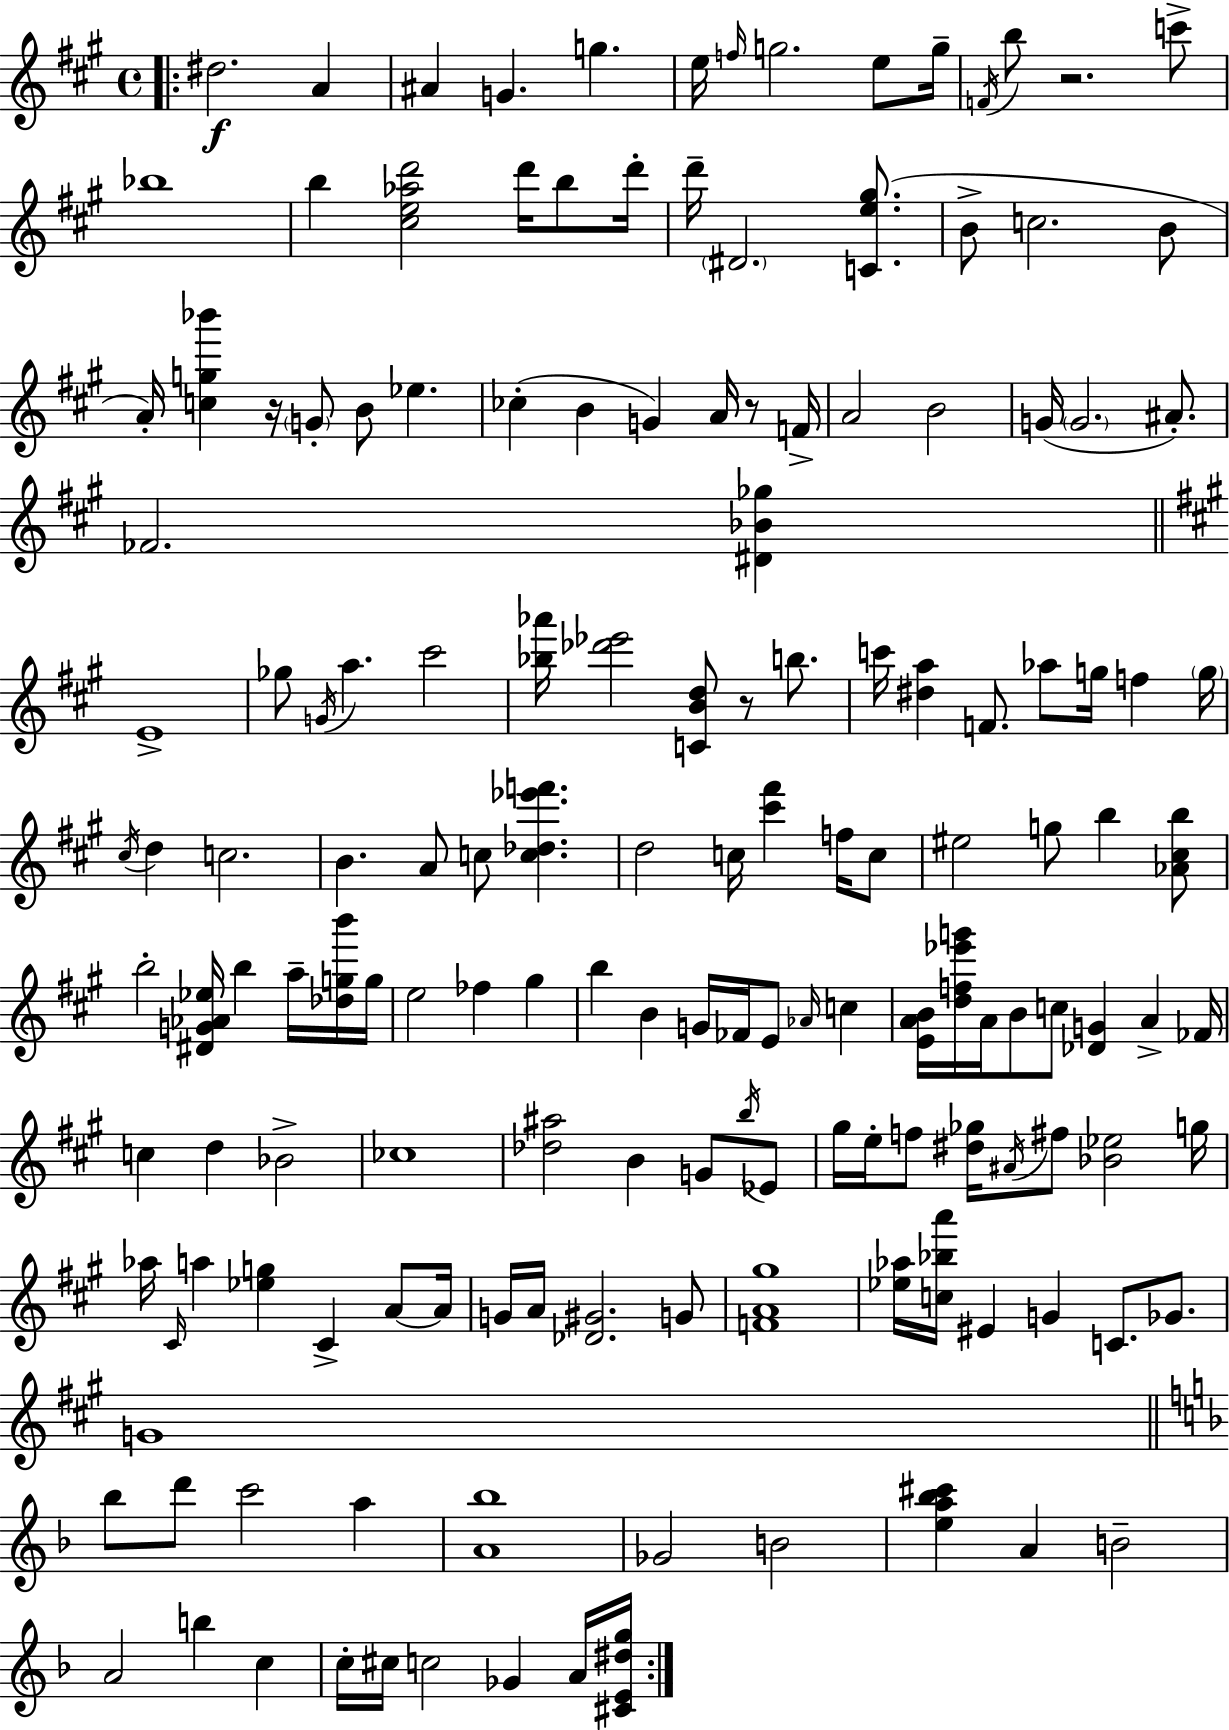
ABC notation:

X:1
T:
M:C
L:1/8
K:A
|: !f!^d6 A2 | ^A2 =G3 =g3 | e/2 {=f/2} =g6 e !tenuto!=g/2 | {/=F/2} b z6 !accent!=c' |
_b8 | b2 [ce_ad']4 d'/2 b .d'/2 | !tenuto!d'/2 ^D6 ([=Ceg]3/2 | !accent!B =c6 B |
.A/2) [=c=g_b']2 z/2 .=G =B _e3 | (._c2 B2 =G2) A/2 z !accent!=F/2 | A4 B4 | (=G/2 =G6 .^A3/2) |
_F6 [^D_B_g]2 ||
K:A
!accent!E8 | _g {/=G/2} a3 c'4 | [_b_a']/2 [_d'_e']4 [=C=B=d] z =b3/2 | =c'/2 [^da]2 =F3/2 _a =g/2 =f2 =g/2 |
{/c/2} d2 =c6 | B3 A =c [=c_d_e'=f']3 | d4 =c/2 [^c'f']2 =f/2 =c | ^e4 =g b2 [_Acb] |
.b4 [^D=G_A_e]/2 b2 !tenuto!=a/2 [_d=gb']/2 =g/2 | e4 _f2 g2 | b2 B2 =G/2 _F/2 E {_A/2} =c2 | [EAB]/2 [d=f_e'=g']/2 A/2 B =c [_D=G]2 !accent!A2 _F/2 |
=c2 d2 !accent!_B4 | _c8 | [_d^a]4 B2 =G {/b/2} _E | g/2 .e/2 =f [^d_g]/2 {/^A/2} ^f [_B_e]4 =g/2 |
_a/2 {C/2} =a2 [_e=g]2 !accent!C2 =A- =A/2 | =G/2 A/2 [_D^G]6 =G | [=FAg]8 | [_e_a]/2 [=c_b=a']/2 ^E2 =G2 =C3/2 _G3/2 |
=G8 ||
K:Dm
b d' c'4 a2 | [Ab]8 | _G4 =B4 | [eab^c']2 A2 !tenuto!=B4 |
A4 =b2 c2 | .c/2 ^c/2 =c4 _G2 A/2 [^CE^d=g]/2 :|